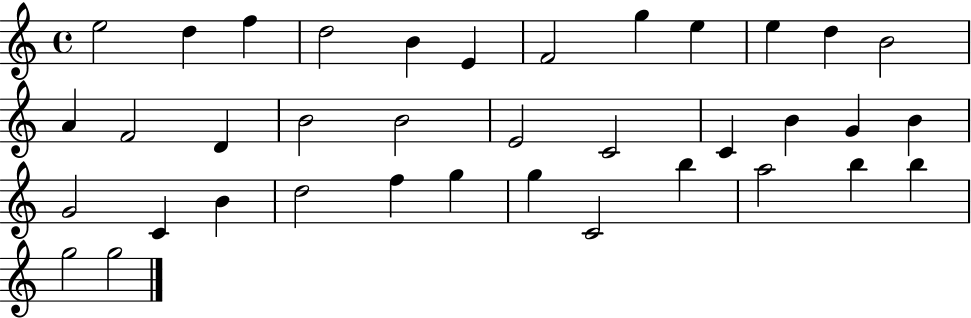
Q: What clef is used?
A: treble